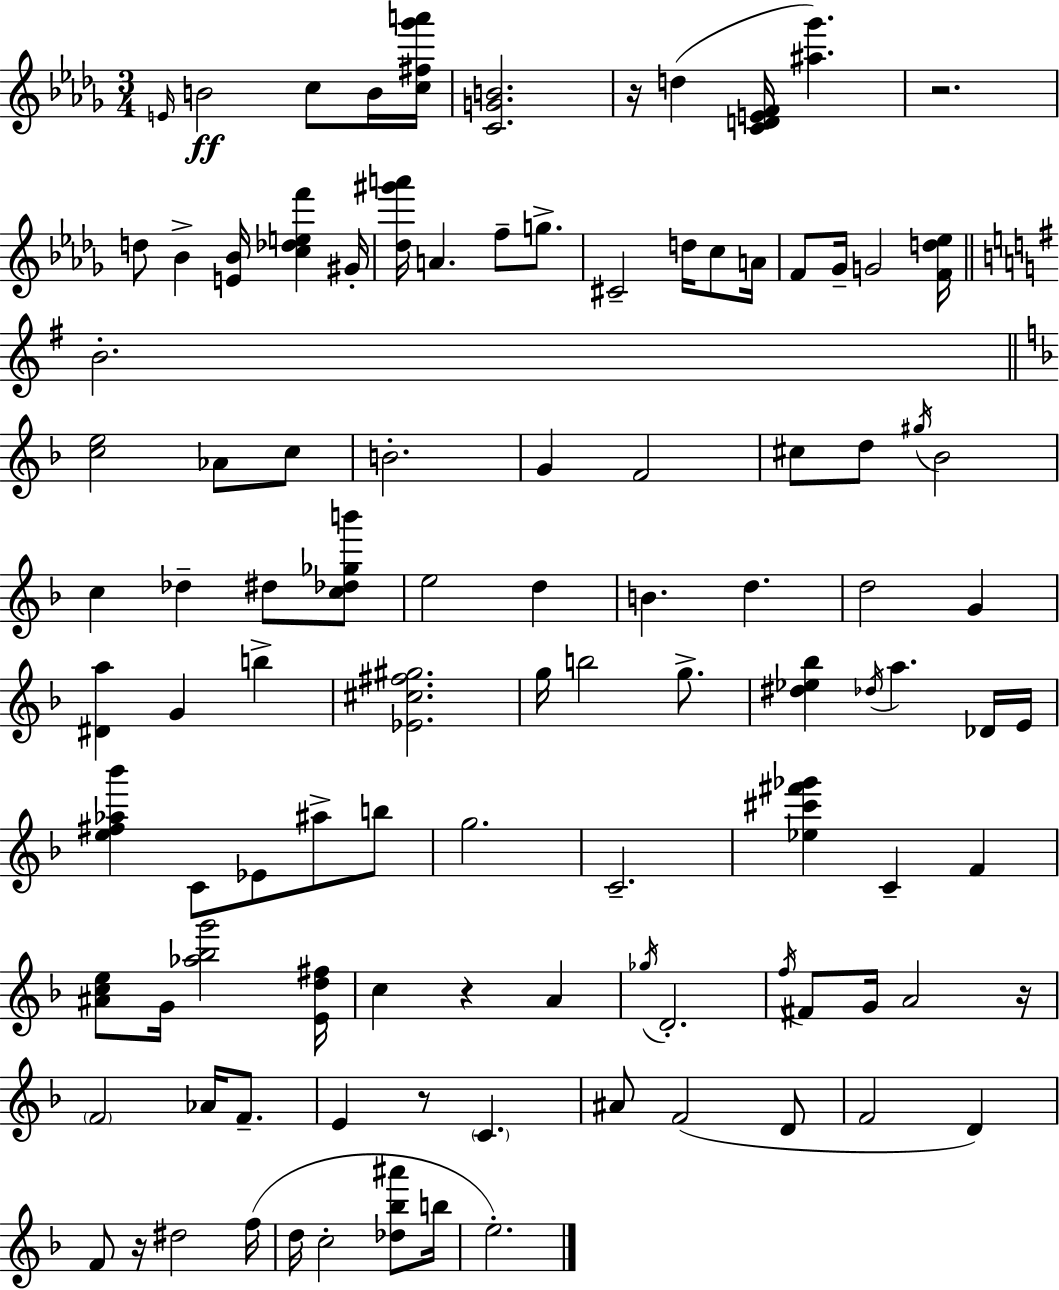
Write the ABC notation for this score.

X:1
T:
M:3/4
L:1/8
K:Bbm
{=E/2} !ff!=B4 c =B/2 [c^fg'=a']/2 | [C=G=B]6 | z/2 (=d2 [C=D=EF]/2 [^ag']3) | z6 |
=d !accent!B2 [=EB]/2 [c_d=ef']2 .^G/2 | [d^g'=a']/2 =A3 !tenuto!f !accent!=g3/2 | !tenuto!^C4 =d/2 =c =A/2 | F !tenuto!G/2 =G4 [F=de]/2 ||
K:Em
.B6 ||
K:Dm
[ce]4 _A c | .=B6 | G2 F4 | ^c d {/^g/2} B4 |
c2 !tenuto!_d2 ^d [c_d_g=b'] | e4 d2 | =B3 d3 | d4 G2 |
[^Da]2 G2 !accent!=b2 | [_E^c^f^g]6 | g/2 =b4 !accent!g3/2 | [^d_eb]2 {/_d/2} a3 _D/2 =E/2 |
[e^f_ab']2 C _E !accent!^a =b | g6 | !tenuto!C6 | [_e^c'^f'_g']2 !tenuto!=C2 =F2 |
[^Ace] G/2 [_abg']4 [Ed^f]/2 | c2 z2 A2 | {/_g/2} .D6 | {/f/2} ^F G/2 A4 z/2 |
F4 _A/2 !tenuto!F3/2 | E2 z C3 | ^A (F4 D | F4 D2) |
F z/2 ^d4 (f/2 | d/2 .c4 [_db^a'] =b/2 | .e6) |]